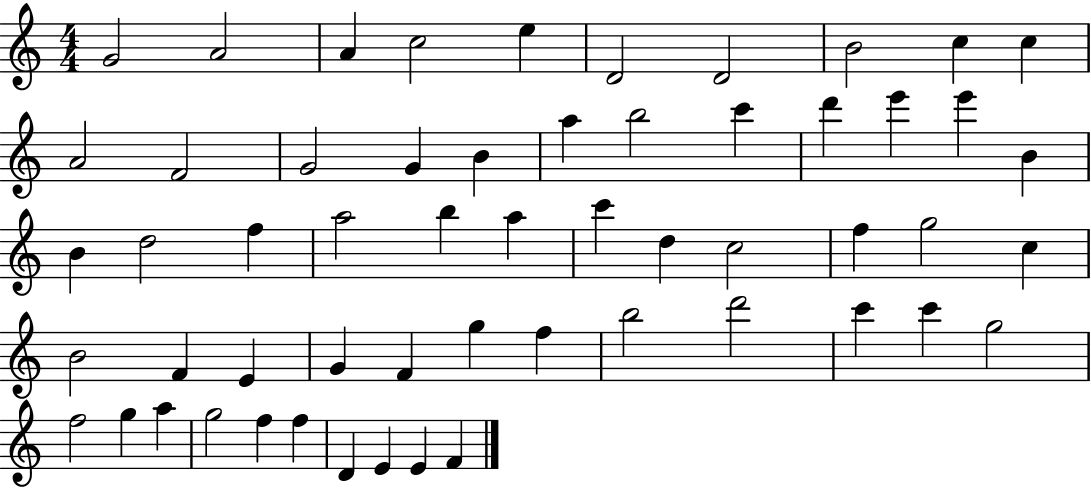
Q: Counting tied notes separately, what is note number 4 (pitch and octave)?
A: C5